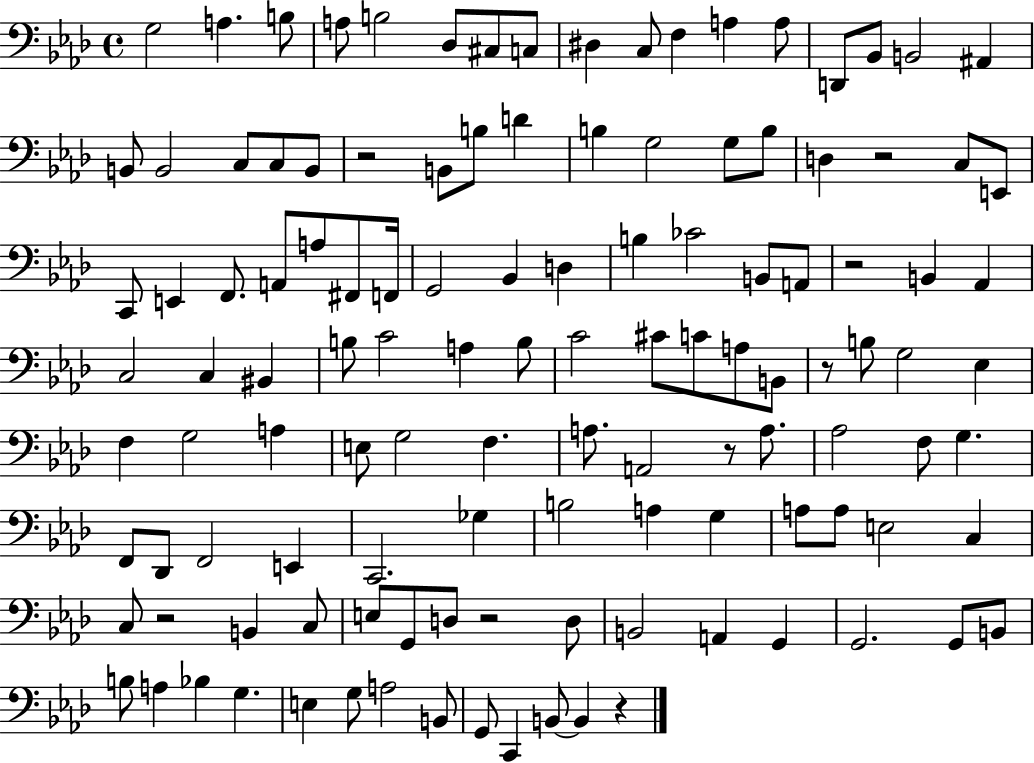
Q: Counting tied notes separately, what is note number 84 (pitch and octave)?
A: G3